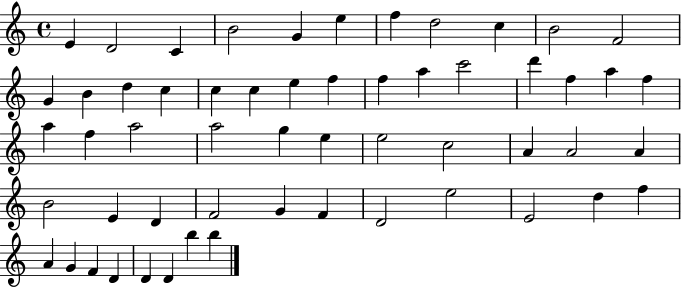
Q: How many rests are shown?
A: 0